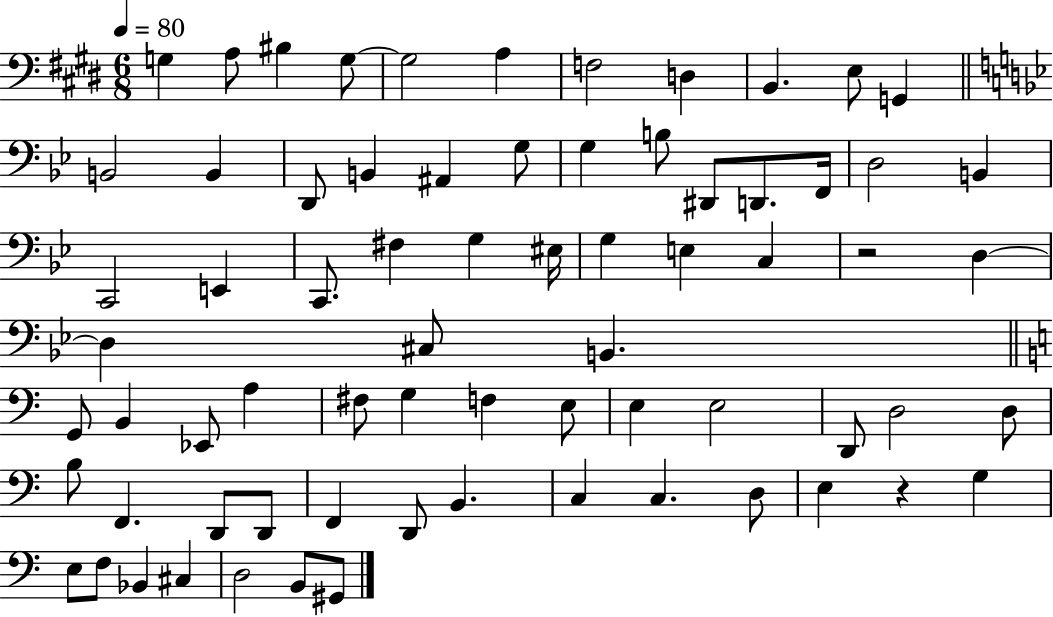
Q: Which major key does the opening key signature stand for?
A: E major